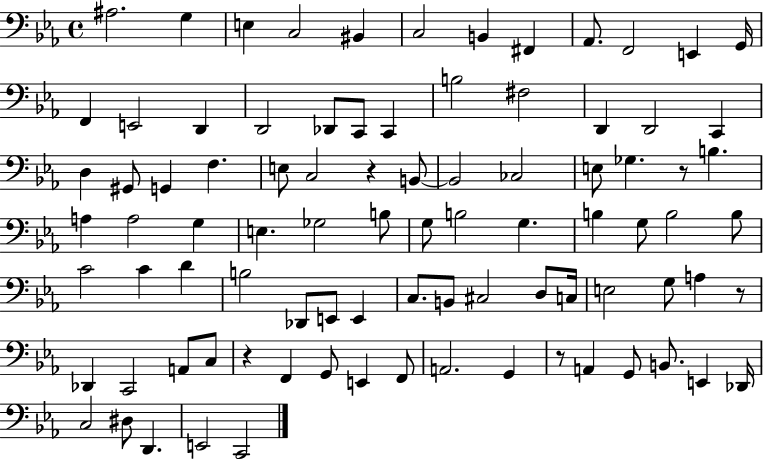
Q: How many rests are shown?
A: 5